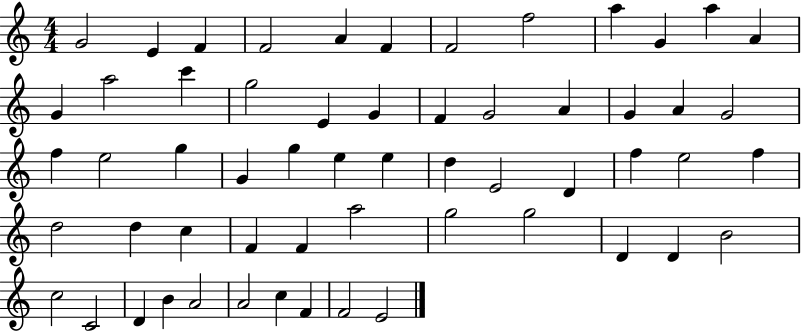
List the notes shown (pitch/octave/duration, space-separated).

G4/h E4/q F4/q F4/h A4/q F4/q F4/h F5/h A5/q G4/q A5/q A4/q G4/q A5/h C6/q G5/h E4/q G4/q F4/q G4/h A4/q G4/q A4/q G4/h F5/q E5/h G5/q G4/q G5/q E5/q E5/q D5/q E4/h D4/q F5/q E5/h F5/q D5/h D5/q C5/q F4/q F4/q A5/h G5/h G5/h D4/q D4/q B4/h C5/h C4/h D4/q B4/q A4/h A4/h C5/q F4/q F4/h E4/h